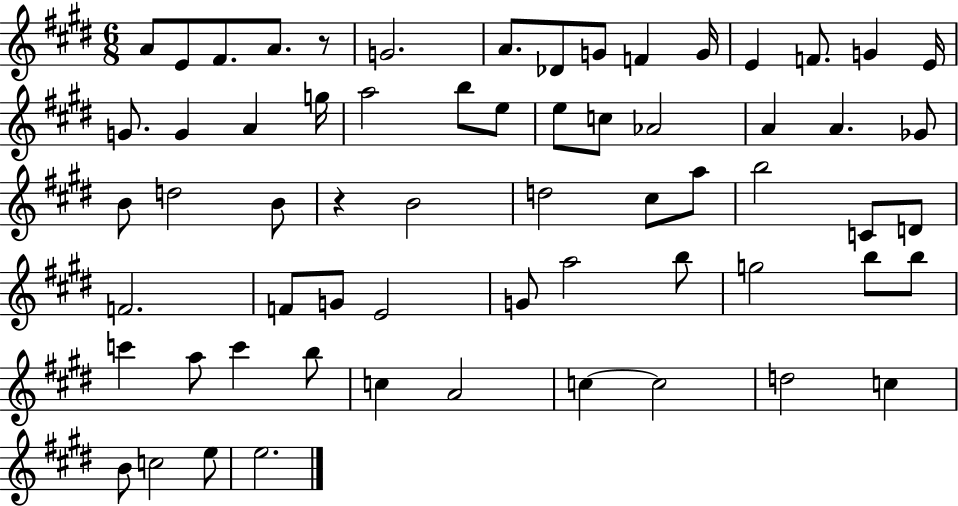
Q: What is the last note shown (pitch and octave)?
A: E5